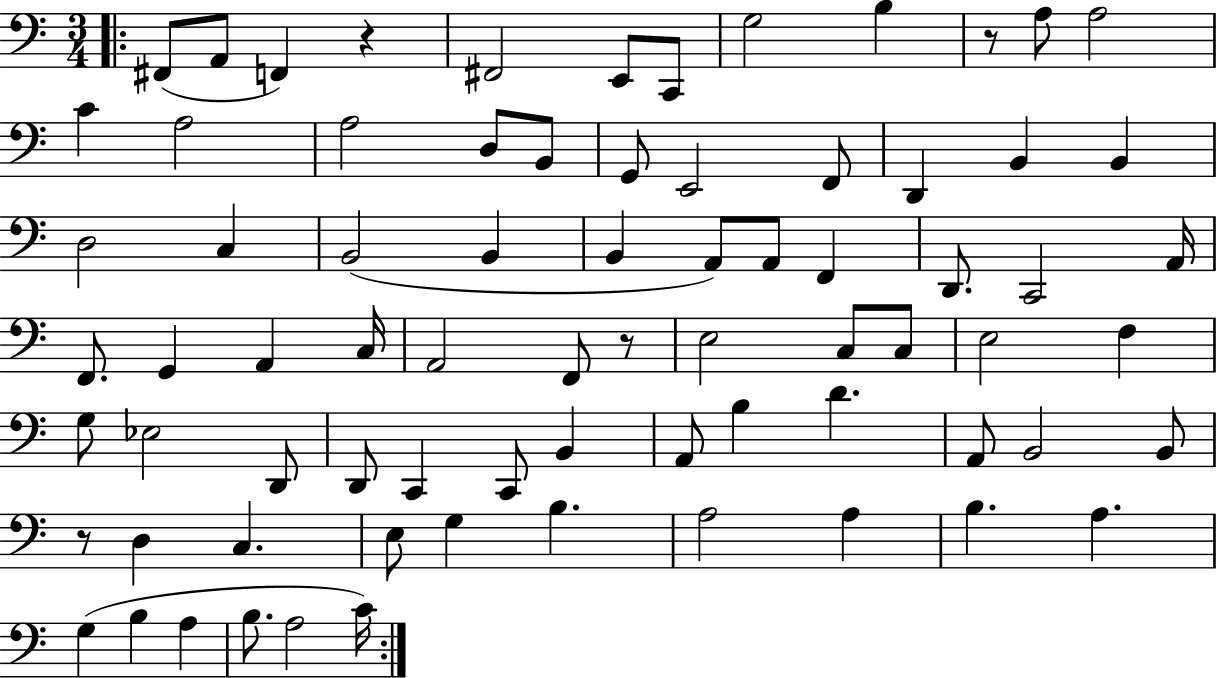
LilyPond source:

{
  \clef bass
  \numericTimeSignature
  \time 3/4
  \key c \major
  \repeat volta 2 { \bar ".|:" fis,8( a,8 f,4) r4 | fis,2 e,8 c,8 | g2 b4 | r8 a8 a2 | \break c'4 a2 | a2 d8 b,8 | g,8 e,2 f,8 | d,4 b,4 b,4 | \break d2 c4 | b,2( b,4 | b,4 a,8) a,8 f,4 | d,8. c,2 a,16 | \break f,8. g,4 a,4 c16 | a,2 f,8 r8 | e2 c8 c8 | e2 f4 | \break g8 ees2 d,8 | d,8 c,4 c,8 b,4 | a,8 b4 d'4. | a,8 b,2 b,8 | \break r8 d4 c4. | e8 g4 b4. | a2 a4 | b4. a4. | \break g4( b4 a4 | b8. a2 c'16) | }
}